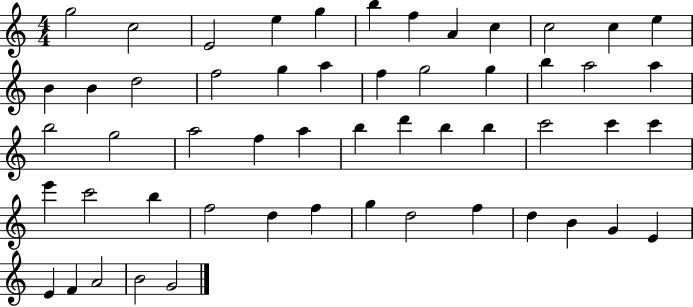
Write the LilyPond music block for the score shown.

{
  \clef treble
  \numericTimeSignature
  \time 4/4
  \key c \major
  g''2 c''2 | e'2 e''4 g''4 | b''4 f''4 a'4 c''4 | c''2 c''4 e''4 | \break b'4 b'4 d''2 | f''2 g''4 a''4 | f''4 g''2 g''4 | b''4 a''2 a''4 | \break b''2 g''2 | a''2 f''4 a''4 | b''4 d'''4 b''4 b''4 | c'''2 c'''4 c'''4 | \break e'''4 c'''2 b''4 | f''2 d''4 f''4 | g''4 d''2 f''4 | d''4 b'4 g'4 e'4 | \break e'4 f'4 a'2 | b'2 g'2 | \bar "|."
}